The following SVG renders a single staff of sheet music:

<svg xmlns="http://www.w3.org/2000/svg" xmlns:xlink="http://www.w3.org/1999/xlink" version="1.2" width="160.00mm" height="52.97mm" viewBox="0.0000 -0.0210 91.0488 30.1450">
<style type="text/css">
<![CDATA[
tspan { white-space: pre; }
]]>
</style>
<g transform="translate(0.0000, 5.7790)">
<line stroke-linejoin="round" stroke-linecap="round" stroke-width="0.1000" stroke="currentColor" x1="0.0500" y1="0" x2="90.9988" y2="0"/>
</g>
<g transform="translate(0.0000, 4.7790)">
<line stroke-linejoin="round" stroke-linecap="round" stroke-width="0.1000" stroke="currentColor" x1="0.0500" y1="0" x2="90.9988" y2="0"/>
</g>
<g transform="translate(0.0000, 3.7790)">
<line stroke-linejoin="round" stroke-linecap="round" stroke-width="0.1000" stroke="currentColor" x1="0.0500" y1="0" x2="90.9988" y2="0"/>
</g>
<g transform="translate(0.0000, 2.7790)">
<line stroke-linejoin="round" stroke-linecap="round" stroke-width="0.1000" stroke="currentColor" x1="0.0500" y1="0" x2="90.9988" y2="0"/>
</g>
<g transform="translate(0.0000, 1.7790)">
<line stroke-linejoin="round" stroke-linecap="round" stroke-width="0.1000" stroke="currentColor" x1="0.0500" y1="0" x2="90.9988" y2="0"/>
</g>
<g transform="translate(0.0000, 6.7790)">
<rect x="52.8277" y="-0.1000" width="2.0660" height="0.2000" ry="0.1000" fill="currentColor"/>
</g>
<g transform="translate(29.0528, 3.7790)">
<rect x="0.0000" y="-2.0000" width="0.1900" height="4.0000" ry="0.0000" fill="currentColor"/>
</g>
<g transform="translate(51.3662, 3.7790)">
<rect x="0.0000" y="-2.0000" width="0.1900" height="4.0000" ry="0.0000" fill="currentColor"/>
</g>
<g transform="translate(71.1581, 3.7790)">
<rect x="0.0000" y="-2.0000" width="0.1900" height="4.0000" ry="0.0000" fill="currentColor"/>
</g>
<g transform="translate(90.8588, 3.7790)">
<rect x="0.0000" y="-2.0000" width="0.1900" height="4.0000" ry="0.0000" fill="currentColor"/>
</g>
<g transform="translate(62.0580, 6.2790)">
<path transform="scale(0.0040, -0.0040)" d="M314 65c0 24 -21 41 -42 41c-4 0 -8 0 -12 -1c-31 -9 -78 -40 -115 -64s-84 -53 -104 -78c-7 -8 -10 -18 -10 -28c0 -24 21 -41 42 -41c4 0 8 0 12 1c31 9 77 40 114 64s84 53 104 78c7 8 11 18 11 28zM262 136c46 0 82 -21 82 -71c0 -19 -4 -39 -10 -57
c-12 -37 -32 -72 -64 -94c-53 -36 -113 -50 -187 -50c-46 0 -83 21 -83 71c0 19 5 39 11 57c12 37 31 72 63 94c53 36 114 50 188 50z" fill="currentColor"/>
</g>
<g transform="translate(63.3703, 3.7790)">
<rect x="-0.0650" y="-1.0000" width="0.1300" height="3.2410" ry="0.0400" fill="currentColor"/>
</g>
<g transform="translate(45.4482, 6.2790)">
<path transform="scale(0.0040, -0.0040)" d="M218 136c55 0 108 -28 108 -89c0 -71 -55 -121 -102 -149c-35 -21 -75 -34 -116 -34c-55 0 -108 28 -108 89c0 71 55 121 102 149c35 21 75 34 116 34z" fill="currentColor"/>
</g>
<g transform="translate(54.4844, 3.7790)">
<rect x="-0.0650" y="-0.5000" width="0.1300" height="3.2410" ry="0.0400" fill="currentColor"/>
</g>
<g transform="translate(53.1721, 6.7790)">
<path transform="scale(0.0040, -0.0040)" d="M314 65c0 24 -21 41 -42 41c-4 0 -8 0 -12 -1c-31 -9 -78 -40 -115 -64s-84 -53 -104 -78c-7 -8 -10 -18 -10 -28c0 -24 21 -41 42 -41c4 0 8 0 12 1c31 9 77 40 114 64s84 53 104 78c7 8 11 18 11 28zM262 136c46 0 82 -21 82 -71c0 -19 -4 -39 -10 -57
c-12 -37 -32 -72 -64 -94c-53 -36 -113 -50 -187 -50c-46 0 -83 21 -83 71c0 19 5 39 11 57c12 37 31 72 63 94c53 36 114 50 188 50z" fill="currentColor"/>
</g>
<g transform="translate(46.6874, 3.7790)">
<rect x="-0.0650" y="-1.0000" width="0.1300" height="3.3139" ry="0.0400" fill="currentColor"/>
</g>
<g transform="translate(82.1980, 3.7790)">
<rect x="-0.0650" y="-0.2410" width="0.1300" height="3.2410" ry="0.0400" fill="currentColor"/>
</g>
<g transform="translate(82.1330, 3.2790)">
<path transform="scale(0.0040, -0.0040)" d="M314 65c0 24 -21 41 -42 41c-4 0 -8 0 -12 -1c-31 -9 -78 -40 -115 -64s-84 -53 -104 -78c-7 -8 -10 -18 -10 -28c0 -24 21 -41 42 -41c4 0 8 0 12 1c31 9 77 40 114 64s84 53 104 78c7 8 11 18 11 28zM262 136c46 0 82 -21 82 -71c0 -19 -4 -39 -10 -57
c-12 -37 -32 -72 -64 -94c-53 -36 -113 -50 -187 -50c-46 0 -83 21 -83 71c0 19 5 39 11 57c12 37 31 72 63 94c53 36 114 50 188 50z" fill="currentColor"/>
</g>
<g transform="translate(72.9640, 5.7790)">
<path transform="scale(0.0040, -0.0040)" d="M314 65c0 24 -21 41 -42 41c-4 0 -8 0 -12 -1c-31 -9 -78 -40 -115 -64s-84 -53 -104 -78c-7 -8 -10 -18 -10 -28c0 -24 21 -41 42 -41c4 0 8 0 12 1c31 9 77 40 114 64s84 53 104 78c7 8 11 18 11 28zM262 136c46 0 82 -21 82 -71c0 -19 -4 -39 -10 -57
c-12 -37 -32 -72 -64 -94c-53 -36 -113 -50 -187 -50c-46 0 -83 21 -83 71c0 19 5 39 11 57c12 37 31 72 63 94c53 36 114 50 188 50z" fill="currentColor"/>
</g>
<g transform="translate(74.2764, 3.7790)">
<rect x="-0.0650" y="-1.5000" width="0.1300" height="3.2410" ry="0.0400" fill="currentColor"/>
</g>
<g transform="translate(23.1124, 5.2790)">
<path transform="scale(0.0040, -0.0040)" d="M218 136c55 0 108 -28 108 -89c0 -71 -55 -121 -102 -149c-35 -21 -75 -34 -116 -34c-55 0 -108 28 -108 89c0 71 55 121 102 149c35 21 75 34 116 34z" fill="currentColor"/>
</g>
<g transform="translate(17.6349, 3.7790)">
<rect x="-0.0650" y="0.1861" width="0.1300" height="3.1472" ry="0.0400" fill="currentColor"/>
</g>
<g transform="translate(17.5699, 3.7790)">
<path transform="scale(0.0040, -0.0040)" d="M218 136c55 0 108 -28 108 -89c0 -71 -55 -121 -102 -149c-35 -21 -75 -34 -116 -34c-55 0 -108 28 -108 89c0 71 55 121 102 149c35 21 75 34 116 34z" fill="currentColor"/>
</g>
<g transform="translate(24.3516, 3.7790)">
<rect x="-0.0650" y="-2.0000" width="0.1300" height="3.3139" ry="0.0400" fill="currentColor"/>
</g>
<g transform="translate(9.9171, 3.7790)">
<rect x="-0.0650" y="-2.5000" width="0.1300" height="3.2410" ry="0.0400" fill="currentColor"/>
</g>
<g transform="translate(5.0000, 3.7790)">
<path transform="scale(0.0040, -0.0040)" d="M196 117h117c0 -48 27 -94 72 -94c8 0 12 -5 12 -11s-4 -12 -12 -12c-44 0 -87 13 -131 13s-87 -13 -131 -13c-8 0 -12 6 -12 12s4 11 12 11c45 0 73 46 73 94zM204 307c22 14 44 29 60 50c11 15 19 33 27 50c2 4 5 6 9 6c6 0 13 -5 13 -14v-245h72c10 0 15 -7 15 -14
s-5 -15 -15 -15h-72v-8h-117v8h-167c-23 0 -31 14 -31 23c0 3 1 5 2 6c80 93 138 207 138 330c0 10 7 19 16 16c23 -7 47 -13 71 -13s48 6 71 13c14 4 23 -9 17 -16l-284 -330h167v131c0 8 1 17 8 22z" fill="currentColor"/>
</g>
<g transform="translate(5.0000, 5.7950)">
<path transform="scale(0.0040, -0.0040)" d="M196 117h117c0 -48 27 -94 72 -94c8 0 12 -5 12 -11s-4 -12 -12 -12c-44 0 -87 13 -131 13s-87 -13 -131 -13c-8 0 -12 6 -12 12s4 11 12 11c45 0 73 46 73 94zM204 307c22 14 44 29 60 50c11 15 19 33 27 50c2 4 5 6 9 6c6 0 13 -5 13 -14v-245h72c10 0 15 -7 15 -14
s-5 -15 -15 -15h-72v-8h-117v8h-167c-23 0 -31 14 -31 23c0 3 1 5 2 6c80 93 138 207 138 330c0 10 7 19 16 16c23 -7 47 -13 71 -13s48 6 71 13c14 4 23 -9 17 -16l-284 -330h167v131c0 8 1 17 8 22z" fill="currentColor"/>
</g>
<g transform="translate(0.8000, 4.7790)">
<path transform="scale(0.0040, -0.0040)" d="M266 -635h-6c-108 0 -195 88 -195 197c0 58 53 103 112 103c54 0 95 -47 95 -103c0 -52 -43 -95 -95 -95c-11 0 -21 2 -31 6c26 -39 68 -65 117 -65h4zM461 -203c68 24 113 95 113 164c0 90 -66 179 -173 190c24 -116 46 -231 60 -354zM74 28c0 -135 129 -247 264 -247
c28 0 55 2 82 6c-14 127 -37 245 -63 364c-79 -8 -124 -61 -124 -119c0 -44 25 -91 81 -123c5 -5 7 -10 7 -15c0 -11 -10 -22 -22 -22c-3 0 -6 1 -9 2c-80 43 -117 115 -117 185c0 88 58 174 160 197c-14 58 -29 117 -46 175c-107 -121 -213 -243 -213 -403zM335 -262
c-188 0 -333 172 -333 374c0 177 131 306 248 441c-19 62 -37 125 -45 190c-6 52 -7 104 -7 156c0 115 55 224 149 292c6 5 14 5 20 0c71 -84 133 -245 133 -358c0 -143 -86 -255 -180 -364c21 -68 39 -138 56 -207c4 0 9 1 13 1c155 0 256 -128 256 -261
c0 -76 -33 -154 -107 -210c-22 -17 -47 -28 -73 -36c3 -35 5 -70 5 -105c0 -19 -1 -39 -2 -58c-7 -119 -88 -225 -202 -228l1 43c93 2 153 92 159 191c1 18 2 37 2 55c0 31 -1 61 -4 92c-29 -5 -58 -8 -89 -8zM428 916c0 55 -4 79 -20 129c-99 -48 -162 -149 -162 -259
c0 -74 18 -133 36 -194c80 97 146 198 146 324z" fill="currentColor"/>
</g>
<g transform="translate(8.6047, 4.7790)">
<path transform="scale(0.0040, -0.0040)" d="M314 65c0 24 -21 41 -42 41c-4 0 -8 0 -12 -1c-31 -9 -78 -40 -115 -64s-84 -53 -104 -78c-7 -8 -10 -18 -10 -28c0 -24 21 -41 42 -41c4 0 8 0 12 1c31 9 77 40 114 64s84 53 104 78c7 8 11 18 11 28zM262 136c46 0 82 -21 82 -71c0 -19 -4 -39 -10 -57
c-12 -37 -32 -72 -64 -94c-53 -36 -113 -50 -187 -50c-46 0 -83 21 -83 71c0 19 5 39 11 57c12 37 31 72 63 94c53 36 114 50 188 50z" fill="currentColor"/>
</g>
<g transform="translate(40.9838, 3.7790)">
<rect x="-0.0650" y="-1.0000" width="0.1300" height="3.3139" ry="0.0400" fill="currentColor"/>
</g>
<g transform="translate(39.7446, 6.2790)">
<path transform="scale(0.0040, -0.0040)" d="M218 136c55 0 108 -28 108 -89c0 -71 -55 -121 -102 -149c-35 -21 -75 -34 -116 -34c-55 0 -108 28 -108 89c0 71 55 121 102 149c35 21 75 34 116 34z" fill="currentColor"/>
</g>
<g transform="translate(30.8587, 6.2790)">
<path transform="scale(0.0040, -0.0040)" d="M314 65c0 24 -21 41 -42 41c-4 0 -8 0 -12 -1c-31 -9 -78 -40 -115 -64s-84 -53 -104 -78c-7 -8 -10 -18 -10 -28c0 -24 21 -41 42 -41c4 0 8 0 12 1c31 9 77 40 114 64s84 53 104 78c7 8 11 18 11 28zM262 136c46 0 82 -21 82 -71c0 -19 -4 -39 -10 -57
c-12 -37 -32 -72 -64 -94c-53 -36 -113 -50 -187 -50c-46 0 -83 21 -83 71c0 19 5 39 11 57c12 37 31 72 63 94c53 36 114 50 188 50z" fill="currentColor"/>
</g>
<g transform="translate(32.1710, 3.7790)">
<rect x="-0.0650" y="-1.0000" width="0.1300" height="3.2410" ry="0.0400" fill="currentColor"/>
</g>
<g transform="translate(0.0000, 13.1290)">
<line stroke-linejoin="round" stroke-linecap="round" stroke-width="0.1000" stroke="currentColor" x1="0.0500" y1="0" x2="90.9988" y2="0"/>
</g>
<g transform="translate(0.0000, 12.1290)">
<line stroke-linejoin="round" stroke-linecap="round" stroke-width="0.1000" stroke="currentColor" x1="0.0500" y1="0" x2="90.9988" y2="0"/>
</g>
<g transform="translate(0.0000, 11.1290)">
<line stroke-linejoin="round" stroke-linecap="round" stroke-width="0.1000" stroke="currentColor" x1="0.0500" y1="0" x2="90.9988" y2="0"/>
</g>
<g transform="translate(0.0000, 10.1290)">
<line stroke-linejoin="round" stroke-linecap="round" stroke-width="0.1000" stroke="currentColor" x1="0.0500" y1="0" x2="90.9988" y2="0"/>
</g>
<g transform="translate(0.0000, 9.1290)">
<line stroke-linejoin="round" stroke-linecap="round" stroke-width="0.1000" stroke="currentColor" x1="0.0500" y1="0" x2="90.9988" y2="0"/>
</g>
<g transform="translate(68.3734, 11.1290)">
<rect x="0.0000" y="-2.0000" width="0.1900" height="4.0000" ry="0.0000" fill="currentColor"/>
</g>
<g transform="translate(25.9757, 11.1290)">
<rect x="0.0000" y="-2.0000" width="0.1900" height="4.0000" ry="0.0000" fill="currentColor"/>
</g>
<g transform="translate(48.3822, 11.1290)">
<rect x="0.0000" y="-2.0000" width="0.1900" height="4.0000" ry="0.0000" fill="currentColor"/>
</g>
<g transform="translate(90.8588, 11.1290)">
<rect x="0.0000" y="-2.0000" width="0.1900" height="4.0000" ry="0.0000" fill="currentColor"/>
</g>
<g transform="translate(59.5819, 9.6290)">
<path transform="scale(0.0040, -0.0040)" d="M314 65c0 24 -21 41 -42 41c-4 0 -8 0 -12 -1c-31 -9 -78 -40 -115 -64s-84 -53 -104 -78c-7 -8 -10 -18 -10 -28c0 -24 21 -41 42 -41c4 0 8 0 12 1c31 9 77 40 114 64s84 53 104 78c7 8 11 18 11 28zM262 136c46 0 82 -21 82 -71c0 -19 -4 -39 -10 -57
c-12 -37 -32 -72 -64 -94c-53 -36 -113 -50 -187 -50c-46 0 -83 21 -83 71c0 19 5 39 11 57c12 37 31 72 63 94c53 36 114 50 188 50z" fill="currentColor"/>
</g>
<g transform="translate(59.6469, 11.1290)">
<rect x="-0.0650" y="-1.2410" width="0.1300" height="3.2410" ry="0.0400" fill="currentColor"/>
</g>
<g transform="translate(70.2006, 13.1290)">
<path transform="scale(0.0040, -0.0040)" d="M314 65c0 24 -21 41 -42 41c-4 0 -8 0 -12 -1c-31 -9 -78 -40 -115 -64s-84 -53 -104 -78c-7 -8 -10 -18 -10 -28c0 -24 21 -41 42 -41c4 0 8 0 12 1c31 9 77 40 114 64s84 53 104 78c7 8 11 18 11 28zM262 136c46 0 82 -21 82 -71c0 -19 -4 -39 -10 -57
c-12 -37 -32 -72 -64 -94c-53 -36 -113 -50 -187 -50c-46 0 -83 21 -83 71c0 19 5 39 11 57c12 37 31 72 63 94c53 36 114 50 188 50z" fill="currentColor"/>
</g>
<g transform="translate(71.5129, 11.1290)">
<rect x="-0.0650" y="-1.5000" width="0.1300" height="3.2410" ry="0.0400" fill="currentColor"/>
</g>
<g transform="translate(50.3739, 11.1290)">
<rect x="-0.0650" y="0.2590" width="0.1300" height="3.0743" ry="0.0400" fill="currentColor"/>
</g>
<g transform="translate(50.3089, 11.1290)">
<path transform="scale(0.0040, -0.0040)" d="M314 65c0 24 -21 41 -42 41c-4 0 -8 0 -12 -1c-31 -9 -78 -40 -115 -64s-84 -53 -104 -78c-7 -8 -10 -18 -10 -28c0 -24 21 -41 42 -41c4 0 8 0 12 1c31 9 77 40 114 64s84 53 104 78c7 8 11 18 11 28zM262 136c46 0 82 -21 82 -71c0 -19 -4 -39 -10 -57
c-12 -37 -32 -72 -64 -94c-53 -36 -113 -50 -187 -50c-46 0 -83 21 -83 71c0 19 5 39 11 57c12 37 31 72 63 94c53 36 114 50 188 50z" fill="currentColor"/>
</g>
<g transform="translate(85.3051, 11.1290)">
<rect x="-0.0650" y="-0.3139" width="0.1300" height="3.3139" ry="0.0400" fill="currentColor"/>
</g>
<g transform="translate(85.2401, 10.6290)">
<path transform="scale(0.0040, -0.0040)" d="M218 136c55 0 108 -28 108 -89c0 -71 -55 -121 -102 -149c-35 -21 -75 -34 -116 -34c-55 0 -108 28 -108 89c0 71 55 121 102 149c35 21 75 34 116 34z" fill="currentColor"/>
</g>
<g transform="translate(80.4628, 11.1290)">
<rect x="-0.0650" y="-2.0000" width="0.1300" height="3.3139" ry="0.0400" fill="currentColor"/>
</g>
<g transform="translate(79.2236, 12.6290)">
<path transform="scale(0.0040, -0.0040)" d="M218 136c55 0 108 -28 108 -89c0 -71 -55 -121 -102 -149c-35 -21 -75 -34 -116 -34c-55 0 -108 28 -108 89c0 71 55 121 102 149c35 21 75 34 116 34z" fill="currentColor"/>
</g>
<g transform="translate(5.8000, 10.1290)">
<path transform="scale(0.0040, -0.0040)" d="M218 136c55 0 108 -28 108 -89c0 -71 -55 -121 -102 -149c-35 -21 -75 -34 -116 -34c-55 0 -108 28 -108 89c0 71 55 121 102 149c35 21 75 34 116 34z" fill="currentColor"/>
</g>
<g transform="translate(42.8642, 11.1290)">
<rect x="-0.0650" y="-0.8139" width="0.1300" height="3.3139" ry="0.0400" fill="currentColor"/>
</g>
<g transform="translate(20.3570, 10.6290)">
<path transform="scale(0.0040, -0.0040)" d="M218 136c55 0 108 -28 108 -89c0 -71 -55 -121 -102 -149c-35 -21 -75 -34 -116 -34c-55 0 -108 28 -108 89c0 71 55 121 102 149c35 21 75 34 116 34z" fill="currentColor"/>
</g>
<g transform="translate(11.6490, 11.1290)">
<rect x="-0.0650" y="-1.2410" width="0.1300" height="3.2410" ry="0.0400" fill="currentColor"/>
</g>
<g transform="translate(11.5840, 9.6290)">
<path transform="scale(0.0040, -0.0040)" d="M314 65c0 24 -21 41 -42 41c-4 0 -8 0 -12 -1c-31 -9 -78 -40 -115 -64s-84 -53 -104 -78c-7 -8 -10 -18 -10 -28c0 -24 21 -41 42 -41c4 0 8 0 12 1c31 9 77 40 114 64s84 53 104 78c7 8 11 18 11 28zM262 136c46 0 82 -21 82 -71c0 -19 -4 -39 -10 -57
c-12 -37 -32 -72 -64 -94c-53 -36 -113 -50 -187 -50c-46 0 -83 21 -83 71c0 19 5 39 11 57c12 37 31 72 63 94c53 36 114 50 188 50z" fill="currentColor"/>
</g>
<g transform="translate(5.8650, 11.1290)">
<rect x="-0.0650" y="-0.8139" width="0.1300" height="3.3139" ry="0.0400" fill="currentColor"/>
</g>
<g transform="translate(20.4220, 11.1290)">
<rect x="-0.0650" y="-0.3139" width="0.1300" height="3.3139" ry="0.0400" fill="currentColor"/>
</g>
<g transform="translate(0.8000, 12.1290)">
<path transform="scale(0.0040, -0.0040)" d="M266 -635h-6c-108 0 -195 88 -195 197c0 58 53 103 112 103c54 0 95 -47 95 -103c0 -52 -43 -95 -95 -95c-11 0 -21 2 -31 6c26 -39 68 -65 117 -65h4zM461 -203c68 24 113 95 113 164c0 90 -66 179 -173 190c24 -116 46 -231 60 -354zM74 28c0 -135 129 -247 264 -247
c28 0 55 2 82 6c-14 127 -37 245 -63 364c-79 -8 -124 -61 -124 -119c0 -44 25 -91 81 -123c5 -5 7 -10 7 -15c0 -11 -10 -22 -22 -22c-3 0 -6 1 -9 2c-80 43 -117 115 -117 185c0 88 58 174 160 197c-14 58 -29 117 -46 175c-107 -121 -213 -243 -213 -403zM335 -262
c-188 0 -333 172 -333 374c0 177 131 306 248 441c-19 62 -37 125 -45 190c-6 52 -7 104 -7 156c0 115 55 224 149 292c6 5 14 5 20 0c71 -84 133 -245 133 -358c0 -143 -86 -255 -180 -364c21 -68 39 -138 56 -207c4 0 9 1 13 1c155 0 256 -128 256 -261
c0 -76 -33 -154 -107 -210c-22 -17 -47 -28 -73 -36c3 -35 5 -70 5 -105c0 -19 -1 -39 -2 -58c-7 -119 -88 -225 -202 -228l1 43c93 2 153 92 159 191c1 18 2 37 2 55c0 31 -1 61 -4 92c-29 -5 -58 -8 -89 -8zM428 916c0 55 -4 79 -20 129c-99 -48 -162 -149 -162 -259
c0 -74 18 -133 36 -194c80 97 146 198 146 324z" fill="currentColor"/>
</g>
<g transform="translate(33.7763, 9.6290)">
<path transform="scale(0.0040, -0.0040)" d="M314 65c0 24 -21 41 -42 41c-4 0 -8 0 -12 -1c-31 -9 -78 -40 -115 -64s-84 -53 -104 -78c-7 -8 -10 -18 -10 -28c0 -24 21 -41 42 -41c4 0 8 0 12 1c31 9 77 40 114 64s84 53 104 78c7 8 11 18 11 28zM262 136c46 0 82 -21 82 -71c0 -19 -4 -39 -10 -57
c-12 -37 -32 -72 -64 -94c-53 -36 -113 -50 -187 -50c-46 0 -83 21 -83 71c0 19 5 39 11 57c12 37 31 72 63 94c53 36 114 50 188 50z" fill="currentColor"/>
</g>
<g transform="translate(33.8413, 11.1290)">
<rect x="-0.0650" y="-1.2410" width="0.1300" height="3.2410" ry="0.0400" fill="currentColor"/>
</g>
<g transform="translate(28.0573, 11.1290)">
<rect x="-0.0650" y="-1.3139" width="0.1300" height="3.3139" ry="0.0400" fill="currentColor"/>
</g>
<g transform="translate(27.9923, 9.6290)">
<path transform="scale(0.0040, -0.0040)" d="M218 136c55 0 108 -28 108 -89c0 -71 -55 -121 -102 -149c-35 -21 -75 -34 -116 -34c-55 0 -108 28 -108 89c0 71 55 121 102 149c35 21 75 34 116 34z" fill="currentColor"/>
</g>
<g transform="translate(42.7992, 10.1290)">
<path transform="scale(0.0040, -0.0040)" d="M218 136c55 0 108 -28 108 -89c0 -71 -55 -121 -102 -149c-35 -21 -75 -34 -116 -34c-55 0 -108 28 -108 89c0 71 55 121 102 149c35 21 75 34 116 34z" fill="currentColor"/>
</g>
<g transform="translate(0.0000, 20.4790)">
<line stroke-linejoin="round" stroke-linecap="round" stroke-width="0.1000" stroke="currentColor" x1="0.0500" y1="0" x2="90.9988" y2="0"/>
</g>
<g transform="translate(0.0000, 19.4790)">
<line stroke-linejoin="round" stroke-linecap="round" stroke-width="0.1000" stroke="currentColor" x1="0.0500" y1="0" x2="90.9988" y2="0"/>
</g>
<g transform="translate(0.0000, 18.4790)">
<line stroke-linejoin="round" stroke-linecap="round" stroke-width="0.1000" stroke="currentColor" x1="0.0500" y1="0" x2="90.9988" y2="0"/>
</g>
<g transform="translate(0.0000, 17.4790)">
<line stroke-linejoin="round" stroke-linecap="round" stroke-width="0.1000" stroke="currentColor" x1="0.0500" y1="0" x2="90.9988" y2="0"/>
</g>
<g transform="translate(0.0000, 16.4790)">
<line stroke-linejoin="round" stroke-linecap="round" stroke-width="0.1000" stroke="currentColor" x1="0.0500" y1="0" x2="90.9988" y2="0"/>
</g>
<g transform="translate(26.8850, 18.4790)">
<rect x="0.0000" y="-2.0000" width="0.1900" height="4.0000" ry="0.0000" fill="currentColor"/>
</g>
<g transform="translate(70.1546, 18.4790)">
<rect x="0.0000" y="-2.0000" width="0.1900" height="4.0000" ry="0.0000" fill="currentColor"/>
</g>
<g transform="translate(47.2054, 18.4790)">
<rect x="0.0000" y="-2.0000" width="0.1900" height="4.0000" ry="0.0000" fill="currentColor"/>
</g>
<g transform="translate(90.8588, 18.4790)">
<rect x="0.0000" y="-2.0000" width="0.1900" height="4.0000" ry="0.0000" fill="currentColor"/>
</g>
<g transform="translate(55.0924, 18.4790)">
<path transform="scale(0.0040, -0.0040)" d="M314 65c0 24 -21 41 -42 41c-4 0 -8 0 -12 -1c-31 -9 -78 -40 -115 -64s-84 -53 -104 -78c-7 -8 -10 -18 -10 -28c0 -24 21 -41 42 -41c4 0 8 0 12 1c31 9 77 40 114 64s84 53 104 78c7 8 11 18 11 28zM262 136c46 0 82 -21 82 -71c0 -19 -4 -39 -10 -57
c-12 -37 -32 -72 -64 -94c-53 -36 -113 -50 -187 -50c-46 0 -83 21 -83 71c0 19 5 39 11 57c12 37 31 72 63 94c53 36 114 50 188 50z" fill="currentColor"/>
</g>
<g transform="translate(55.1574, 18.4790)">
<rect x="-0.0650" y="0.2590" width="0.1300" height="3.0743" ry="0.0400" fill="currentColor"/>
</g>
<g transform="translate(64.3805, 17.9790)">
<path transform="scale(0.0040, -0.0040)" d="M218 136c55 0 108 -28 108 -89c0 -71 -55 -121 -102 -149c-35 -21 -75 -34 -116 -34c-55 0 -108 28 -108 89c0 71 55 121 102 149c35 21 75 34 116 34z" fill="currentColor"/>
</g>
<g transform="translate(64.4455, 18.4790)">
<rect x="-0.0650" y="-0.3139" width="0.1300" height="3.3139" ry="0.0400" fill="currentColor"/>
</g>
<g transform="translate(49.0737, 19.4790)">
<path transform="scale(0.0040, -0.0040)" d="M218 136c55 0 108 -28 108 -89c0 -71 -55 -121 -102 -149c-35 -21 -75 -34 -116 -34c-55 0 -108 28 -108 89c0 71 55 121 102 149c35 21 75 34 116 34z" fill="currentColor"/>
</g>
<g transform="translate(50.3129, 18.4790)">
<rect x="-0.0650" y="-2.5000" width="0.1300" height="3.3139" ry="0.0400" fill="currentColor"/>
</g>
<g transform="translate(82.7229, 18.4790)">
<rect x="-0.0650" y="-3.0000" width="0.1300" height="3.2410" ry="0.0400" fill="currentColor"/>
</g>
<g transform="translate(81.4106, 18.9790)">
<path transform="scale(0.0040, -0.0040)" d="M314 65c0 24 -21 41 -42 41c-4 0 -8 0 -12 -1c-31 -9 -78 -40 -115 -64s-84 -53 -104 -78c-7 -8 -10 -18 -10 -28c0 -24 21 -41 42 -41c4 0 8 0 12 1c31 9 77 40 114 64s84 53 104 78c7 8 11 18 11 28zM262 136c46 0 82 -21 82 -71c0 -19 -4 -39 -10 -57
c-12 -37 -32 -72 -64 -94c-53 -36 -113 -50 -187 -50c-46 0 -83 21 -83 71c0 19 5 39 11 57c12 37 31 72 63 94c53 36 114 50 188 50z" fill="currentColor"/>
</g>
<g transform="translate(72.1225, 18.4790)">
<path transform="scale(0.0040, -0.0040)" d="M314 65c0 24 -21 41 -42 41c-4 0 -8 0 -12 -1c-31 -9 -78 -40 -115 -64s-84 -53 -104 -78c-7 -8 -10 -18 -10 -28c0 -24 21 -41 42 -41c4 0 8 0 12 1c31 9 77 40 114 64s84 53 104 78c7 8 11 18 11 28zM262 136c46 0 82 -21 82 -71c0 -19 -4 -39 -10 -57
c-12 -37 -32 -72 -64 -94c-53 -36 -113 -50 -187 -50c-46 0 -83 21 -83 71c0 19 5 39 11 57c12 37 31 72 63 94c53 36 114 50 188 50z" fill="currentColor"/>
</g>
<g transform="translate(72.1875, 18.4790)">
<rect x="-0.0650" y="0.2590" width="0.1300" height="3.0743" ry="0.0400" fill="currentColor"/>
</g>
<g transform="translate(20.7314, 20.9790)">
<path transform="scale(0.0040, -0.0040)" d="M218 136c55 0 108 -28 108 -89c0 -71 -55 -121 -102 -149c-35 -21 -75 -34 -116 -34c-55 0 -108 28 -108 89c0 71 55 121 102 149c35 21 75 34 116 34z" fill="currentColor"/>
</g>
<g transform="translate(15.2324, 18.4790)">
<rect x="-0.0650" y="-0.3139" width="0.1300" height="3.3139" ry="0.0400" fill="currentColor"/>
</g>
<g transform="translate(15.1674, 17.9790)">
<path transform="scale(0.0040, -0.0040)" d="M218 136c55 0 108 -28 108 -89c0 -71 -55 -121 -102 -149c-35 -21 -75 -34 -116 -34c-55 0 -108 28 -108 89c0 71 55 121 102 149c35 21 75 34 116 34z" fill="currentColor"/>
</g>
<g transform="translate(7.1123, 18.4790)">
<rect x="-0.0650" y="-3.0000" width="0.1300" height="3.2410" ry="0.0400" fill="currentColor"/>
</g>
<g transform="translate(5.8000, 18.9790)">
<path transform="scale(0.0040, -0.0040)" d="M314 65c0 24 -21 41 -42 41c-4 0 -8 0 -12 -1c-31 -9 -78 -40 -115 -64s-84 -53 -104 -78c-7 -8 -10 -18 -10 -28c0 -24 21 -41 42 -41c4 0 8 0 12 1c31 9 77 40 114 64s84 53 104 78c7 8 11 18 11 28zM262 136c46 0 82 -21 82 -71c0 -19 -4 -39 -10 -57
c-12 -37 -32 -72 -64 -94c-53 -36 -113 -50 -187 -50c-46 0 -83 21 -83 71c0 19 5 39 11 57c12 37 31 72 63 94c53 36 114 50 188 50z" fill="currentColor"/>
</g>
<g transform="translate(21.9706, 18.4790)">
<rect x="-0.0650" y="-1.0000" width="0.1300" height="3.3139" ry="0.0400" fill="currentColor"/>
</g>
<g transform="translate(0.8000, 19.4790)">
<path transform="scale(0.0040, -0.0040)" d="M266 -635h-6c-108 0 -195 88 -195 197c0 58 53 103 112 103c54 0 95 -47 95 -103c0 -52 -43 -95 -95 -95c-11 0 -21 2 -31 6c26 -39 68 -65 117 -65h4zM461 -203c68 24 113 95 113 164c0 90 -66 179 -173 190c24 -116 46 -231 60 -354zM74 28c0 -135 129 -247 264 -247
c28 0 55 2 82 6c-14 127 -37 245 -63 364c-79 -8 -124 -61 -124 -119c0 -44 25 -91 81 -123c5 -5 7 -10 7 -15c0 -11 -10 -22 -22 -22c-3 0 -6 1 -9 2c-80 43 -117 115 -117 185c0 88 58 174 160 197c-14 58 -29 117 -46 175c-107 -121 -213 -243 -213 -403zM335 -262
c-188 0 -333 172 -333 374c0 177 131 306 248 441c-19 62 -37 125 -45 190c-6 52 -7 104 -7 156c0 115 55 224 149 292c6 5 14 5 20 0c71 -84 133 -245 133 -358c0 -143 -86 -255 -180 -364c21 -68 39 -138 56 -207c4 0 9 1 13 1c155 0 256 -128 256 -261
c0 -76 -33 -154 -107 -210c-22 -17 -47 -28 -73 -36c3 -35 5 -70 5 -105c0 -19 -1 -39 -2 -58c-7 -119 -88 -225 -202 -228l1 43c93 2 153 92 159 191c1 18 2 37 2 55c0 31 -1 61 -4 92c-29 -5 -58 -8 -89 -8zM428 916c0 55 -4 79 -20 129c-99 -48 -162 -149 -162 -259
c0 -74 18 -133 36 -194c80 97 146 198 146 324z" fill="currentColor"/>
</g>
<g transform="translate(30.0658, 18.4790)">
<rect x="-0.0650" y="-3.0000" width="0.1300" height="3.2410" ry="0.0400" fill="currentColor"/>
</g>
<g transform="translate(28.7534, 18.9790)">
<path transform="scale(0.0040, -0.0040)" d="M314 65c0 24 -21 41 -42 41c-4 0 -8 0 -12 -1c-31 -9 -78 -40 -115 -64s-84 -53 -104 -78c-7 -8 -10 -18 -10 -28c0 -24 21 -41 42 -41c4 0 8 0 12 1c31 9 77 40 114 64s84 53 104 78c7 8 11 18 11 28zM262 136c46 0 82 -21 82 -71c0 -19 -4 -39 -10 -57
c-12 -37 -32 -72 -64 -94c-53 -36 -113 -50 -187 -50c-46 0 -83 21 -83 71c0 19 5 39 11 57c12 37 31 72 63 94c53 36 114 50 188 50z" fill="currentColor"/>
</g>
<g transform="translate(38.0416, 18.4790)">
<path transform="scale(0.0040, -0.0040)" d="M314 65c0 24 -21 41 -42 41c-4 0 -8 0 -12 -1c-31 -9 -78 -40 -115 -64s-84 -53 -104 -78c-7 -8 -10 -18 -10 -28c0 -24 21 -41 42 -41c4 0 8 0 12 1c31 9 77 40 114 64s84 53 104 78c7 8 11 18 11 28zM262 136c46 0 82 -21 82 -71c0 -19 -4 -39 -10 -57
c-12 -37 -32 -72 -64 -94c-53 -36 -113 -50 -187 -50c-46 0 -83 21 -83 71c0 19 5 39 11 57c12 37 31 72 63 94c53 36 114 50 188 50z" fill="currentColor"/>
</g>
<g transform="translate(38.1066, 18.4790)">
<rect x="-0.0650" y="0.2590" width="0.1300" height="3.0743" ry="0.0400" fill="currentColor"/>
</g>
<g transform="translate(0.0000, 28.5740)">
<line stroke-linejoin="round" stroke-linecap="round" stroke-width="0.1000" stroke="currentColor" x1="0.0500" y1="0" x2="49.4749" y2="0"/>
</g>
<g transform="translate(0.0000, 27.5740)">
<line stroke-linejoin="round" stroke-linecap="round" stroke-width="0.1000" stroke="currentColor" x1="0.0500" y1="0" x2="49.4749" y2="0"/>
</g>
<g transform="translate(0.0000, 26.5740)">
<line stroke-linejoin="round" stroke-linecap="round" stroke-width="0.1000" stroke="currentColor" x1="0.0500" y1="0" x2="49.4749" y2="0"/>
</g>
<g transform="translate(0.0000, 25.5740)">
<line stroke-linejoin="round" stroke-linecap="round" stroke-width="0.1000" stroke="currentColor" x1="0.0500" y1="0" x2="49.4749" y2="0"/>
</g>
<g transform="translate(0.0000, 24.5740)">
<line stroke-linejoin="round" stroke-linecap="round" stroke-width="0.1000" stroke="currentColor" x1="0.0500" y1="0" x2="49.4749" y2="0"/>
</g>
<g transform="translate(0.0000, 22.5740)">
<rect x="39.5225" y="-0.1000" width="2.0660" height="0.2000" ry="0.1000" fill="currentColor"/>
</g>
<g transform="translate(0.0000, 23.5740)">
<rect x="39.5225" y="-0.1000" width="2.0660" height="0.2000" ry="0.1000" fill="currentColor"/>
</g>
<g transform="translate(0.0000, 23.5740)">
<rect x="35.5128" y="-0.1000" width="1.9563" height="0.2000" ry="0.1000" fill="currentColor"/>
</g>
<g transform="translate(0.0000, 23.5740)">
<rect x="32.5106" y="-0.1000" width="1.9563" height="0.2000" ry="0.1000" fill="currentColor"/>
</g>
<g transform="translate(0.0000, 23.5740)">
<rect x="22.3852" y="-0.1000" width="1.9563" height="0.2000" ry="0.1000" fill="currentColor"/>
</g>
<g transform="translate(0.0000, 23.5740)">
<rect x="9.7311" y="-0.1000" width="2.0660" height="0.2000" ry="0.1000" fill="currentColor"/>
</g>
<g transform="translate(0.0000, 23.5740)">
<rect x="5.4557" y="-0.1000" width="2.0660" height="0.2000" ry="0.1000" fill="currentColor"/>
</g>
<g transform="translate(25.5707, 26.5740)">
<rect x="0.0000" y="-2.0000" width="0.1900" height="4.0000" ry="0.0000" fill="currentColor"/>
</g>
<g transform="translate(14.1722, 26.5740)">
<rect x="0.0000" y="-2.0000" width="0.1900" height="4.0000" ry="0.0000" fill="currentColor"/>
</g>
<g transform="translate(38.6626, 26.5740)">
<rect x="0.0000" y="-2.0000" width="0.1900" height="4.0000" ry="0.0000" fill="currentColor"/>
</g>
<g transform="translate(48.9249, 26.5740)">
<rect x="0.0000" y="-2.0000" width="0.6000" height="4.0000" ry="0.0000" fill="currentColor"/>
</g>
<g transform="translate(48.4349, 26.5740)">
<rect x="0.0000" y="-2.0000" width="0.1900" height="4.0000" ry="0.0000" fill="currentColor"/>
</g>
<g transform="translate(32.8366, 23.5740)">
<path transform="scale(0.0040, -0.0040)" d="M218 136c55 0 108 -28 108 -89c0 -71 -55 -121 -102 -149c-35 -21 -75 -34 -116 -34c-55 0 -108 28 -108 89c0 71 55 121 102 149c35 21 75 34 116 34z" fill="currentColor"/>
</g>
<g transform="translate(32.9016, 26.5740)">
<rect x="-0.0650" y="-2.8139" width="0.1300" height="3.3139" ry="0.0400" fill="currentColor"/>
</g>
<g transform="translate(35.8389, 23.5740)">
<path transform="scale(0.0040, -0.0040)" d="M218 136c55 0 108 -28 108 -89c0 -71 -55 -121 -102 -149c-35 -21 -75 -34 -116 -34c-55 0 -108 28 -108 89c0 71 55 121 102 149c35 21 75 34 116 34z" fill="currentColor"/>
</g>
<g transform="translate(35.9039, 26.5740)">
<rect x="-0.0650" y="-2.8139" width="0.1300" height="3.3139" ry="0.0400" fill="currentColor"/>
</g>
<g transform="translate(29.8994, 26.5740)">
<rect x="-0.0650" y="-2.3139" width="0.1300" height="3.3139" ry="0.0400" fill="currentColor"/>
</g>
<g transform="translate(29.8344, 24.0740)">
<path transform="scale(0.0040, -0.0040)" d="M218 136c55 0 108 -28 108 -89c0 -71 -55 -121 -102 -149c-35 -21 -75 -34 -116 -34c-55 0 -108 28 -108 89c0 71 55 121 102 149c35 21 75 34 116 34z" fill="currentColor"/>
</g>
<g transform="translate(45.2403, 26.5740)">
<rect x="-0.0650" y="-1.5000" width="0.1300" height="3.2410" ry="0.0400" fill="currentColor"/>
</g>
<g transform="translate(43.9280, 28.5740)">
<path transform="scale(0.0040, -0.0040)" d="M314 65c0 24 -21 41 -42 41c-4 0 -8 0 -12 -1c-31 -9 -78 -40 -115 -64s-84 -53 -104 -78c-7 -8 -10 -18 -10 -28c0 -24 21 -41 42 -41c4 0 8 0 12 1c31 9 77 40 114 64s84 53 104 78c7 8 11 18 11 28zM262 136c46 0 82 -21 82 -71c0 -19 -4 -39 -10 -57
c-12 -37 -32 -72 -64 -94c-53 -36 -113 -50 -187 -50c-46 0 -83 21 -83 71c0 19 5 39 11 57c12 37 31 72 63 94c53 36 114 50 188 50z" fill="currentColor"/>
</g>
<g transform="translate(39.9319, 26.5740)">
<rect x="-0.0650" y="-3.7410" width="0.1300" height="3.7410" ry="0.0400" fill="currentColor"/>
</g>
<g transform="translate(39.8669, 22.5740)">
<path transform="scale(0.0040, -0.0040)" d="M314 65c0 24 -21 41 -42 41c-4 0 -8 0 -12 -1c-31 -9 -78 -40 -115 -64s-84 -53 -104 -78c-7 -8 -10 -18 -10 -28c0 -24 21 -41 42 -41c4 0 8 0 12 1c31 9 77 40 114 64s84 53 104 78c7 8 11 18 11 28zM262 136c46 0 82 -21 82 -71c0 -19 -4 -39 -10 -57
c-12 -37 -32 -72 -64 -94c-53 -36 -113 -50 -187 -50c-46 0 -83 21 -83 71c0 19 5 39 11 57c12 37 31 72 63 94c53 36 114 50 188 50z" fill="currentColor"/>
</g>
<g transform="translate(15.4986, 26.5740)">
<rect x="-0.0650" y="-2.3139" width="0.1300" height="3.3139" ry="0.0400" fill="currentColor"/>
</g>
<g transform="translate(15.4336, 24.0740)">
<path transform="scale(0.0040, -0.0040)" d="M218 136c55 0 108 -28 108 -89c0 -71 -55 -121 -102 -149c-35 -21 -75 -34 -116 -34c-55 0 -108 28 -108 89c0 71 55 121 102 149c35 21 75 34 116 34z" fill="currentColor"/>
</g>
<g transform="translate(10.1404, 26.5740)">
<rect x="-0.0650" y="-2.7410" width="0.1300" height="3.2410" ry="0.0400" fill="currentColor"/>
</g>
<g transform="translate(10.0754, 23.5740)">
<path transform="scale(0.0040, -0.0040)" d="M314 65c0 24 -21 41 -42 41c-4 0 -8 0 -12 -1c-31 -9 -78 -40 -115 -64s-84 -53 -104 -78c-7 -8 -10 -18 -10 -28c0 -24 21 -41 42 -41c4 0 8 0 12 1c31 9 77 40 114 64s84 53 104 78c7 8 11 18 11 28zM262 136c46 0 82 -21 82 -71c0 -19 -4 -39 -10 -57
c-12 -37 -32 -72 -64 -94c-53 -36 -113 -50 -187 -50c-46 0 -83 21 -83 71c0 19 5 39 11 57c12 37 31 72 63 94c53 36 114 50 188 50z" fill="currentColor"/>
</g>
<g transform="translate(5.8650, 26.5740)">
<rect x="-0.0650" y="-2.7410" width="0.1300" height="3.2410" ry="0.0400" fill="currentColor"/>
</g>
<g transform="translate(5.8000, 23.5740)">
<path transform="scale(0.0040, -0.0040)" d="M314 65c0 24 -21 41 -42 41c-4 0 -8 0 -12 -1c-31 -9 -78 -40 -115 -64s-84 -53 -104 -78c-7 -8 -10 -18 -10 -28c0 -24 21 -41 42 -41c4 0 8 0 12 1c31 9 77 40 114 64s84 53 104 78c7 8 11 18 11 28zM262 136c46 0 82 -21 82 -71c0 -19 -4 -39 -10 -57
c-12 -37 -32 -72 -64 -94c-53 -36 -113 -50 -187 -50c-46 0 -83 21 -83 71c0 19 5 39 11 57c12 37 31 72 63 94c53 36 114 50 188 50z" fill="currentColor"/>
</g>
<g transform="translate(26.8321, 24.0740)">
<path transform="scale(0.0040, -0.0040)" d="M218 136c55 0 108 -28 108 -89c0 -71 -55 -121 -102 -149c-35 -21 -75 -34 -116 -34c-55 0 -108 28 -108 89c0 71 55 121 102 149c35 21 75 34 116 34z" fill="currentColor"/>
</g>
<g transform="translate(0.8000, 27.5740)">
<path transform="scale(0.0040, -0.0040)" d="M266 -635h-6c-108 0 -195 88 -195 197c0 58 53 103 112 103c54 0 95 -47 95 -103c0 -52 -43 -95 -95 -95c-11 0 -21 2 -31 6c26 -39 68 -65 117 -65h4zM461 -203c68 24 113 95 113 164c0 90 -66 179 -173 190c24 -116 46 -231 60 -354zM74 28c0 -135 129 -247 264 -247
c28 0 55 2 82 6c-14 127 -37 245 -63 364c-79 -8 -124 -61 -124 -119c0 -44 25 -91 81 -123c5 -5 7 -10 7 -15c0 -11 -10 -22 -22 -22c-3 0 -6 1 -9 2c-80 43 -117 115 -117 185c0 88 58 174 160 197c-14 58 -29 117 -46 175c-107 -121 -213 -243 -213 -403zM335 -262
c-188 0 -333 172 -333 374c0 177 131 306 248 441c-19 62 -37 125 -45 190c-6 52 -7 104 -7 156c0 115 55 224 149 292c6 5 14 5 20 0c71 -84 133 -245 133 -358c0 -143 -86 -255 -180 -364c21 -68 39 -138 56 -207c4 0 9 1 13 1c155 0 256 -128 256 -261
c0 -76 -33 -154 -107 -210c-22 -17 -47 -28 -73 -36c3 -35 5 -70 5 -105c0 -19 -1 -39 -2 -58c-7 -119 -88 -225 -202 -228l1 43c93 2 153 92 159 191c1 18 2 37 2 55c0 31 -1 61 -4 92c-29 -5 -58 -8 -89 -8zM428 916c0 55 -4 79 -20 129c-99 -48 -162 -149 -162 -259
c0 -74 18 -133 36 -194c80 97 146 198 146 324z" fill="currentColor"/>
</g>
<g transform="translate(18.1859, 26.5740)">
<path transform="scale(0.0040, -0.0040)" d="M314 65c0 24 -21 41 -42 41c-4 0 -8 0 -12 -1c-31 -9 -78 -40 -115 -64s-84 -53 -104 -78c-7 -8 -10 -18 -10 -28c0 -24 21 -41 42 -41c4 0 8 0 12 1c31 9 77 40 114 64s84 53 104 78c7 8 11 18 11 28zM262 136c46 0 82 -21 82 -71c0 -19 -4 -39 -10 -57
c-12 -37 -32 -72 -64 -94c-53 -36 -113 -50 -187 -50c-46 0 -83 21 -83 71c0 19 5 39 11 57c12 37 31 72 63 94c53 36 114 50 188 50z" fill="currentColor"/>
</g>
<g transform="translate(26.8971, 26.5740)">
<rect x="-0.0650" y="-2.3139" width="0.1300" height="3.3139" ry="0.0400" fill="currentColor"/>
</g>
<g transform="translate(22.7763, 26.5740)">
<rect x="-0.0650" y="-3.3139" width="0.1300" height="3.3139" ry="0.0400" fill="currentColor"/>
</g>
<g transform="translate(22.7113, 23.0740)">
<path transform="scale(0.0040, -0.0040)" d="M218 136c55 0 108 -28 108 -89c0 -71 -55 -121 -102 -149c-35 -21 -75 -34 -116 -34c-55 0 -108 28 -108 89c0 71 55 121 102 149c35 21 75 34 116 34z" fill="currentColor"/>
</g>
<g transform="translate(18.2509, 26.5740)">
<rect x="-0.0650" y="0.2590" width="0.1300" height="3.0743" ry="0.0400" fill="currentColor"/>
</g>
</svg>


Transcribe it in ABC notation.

X:1
T:
M:4/4
L:1/8
K:C
G4 B2 F2 | D4 D2 D2 | C4 D4 | E4 c4 |
d2 e4 c2 | e2 e4 d2 | B4 e4 | E4 F2 c2 |
A4 c2 D2 | A4 B4 | G2 B4 c2 | B4 A4 |
a4 a4 | g2 B4 b2 | g2 g2 a2 a2 | c'4 E4 |]